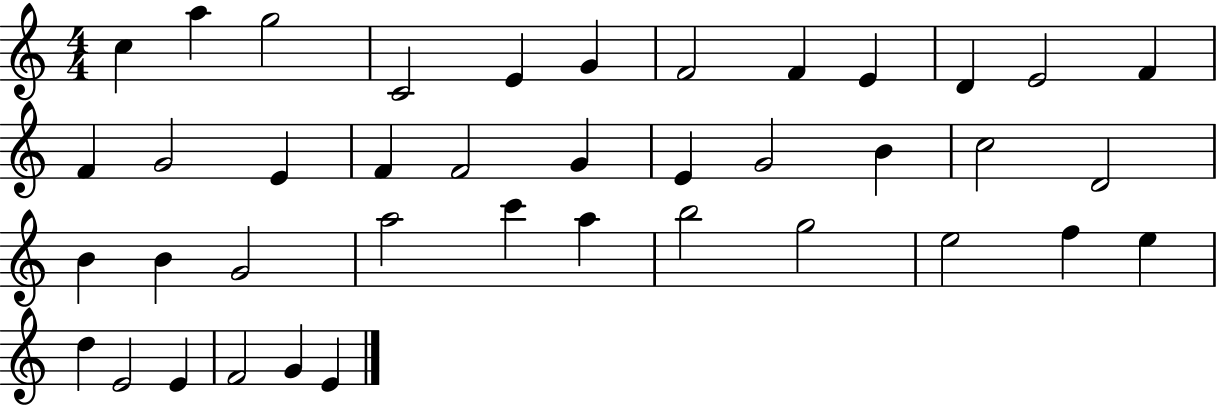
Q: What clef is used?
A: treble